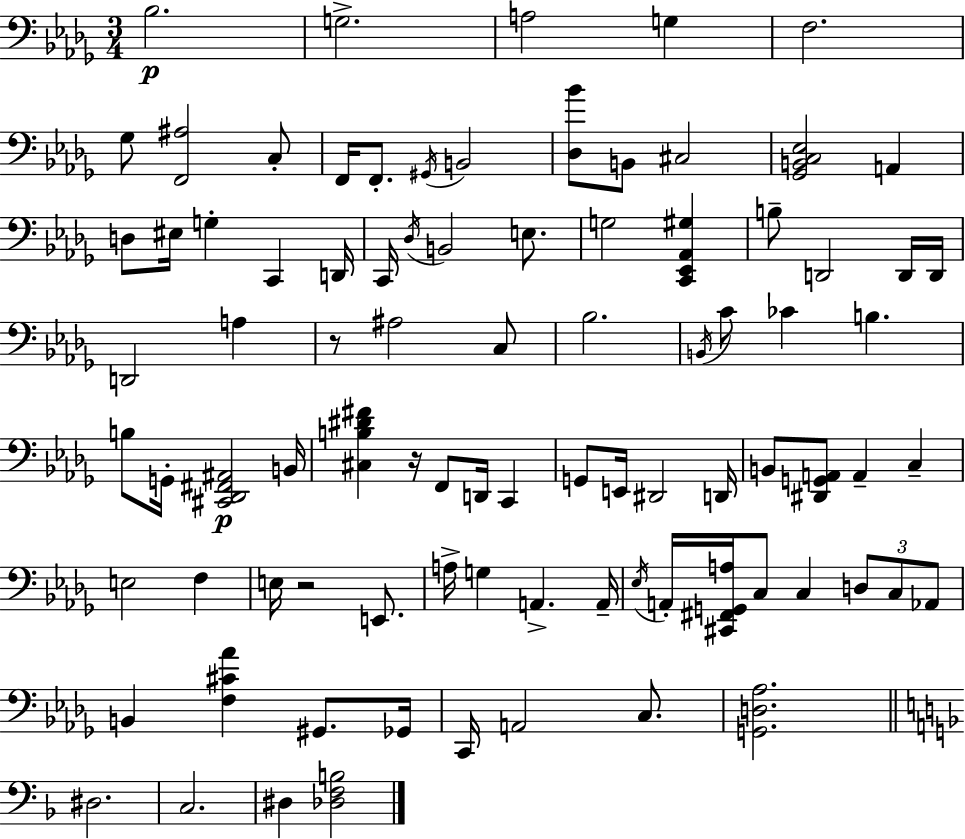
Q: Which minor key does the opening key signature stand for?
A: Bb minor